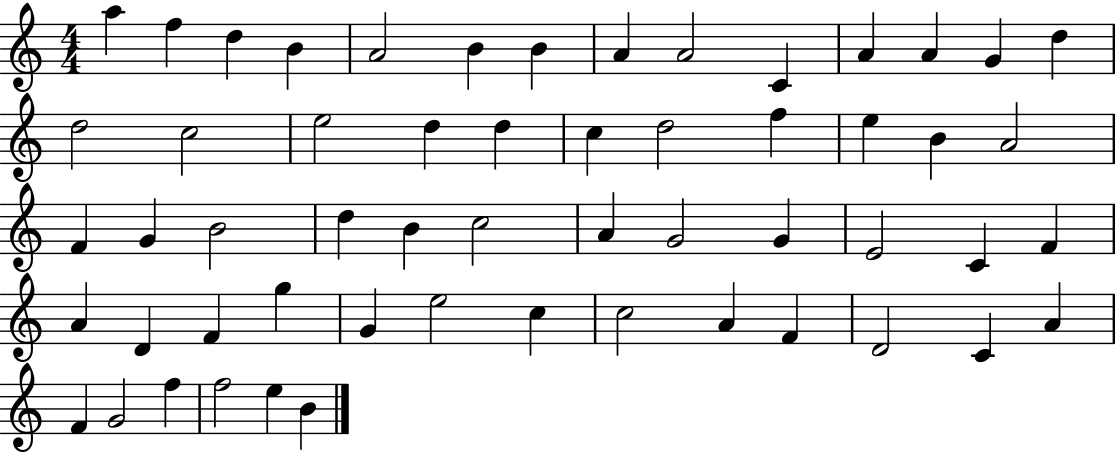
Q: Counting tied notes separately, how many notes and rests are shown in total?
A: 56